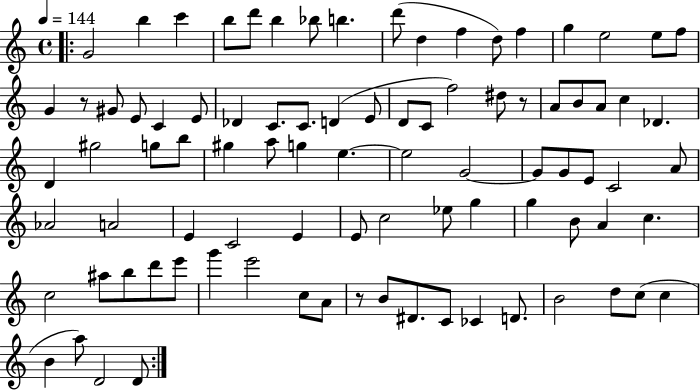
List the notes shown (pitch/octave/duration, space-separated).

G4/h B5/q C6/q B5/e D6/e B5/q Bb5/e B5/q. D6/e D5/q F5/q D5/e F5/q G5/q E5/h E5/e F5/e G4/q R/e G#4/e E4/e C4/q E4/e Db4/q C4/e. C4/e. D4/q E4/e D4/e C4/e F5/h D#5/e R/e A4/e B4/e A4/e C5/q Db4/q. D4/q G#5/h G5/e B5/e G#5/q A5/e G5/q E5/q. E5/h G4/h G4/e G4/e E4/e C4/h A4/e Ab4/h A4/h E4/q C4/h E4/q E4/e C5/h Eb5/e G5/q G5/q B4/e A4/q C5/q. C5/h A#5/e B5/e D6/e E6/e G6/q E6/h C5/e A4/e R/e B4/e D#4/e. C4/e Cb4/q D4/e. B4/h D5/e C5/e C5/q B4/q A5/e D4/h D4/e